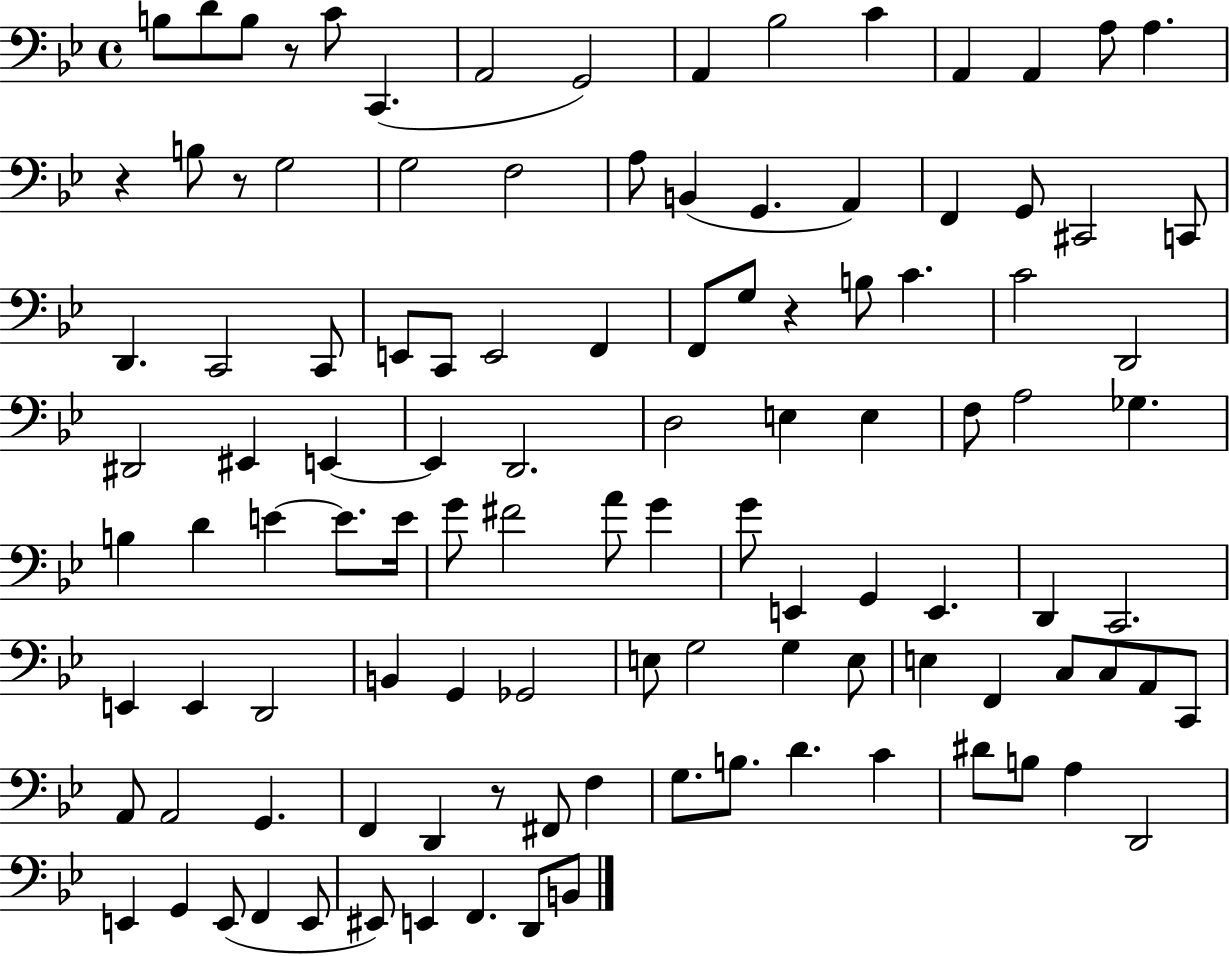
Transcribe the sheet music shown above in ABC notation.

X:1
T:
M:C
L:1/8
K:Bb clef=bass
=B, D =B, z C (C,,3 | A,,4 G,,4) | A,,2 B,4 C2 | A,,2 A,,2 A, A,3 |
z2 =B, z G,4 | G,4 F,4 | A, (=B,,2 G,,3 A,,2) | F,,2 G,, ^C,,4 =C,, |
D,,3 C,,4 C,, | =E,, C,, =E,,4 F,,2 | F,, G, z2 =B, C3 | C4 D,,4 |
^D,,4 ^E,,2 =E,,2- | =E,,2 D,,6 | D,4 =E,2 =E,2 | F, A,4 _G,3 |
=B,2 D2 =E2- =E3/2 =E/2 | G ^F4 A G2 | G =E,,2 G,,2 =E,,3 | D,,2 C,,6 |
=E,,2 =E,,2 D,,4 | =B,,2 G,,2 _G,,4 | =E, G,4 G,2 =E, | =E,2 F,,2 C, C, A,, C,, |
A,, A,,4 G,,3 | F,,2 D,,2 z ^F,, =F,2 | G,3/2 =B,3/2 D3 C2 | ^D =B, A,2 =D,,4 |
=E,,2 G,,2 (=E,, F,,2 =E,, | ^E,,) =E,,2 F,,3 D,, =B,, |]